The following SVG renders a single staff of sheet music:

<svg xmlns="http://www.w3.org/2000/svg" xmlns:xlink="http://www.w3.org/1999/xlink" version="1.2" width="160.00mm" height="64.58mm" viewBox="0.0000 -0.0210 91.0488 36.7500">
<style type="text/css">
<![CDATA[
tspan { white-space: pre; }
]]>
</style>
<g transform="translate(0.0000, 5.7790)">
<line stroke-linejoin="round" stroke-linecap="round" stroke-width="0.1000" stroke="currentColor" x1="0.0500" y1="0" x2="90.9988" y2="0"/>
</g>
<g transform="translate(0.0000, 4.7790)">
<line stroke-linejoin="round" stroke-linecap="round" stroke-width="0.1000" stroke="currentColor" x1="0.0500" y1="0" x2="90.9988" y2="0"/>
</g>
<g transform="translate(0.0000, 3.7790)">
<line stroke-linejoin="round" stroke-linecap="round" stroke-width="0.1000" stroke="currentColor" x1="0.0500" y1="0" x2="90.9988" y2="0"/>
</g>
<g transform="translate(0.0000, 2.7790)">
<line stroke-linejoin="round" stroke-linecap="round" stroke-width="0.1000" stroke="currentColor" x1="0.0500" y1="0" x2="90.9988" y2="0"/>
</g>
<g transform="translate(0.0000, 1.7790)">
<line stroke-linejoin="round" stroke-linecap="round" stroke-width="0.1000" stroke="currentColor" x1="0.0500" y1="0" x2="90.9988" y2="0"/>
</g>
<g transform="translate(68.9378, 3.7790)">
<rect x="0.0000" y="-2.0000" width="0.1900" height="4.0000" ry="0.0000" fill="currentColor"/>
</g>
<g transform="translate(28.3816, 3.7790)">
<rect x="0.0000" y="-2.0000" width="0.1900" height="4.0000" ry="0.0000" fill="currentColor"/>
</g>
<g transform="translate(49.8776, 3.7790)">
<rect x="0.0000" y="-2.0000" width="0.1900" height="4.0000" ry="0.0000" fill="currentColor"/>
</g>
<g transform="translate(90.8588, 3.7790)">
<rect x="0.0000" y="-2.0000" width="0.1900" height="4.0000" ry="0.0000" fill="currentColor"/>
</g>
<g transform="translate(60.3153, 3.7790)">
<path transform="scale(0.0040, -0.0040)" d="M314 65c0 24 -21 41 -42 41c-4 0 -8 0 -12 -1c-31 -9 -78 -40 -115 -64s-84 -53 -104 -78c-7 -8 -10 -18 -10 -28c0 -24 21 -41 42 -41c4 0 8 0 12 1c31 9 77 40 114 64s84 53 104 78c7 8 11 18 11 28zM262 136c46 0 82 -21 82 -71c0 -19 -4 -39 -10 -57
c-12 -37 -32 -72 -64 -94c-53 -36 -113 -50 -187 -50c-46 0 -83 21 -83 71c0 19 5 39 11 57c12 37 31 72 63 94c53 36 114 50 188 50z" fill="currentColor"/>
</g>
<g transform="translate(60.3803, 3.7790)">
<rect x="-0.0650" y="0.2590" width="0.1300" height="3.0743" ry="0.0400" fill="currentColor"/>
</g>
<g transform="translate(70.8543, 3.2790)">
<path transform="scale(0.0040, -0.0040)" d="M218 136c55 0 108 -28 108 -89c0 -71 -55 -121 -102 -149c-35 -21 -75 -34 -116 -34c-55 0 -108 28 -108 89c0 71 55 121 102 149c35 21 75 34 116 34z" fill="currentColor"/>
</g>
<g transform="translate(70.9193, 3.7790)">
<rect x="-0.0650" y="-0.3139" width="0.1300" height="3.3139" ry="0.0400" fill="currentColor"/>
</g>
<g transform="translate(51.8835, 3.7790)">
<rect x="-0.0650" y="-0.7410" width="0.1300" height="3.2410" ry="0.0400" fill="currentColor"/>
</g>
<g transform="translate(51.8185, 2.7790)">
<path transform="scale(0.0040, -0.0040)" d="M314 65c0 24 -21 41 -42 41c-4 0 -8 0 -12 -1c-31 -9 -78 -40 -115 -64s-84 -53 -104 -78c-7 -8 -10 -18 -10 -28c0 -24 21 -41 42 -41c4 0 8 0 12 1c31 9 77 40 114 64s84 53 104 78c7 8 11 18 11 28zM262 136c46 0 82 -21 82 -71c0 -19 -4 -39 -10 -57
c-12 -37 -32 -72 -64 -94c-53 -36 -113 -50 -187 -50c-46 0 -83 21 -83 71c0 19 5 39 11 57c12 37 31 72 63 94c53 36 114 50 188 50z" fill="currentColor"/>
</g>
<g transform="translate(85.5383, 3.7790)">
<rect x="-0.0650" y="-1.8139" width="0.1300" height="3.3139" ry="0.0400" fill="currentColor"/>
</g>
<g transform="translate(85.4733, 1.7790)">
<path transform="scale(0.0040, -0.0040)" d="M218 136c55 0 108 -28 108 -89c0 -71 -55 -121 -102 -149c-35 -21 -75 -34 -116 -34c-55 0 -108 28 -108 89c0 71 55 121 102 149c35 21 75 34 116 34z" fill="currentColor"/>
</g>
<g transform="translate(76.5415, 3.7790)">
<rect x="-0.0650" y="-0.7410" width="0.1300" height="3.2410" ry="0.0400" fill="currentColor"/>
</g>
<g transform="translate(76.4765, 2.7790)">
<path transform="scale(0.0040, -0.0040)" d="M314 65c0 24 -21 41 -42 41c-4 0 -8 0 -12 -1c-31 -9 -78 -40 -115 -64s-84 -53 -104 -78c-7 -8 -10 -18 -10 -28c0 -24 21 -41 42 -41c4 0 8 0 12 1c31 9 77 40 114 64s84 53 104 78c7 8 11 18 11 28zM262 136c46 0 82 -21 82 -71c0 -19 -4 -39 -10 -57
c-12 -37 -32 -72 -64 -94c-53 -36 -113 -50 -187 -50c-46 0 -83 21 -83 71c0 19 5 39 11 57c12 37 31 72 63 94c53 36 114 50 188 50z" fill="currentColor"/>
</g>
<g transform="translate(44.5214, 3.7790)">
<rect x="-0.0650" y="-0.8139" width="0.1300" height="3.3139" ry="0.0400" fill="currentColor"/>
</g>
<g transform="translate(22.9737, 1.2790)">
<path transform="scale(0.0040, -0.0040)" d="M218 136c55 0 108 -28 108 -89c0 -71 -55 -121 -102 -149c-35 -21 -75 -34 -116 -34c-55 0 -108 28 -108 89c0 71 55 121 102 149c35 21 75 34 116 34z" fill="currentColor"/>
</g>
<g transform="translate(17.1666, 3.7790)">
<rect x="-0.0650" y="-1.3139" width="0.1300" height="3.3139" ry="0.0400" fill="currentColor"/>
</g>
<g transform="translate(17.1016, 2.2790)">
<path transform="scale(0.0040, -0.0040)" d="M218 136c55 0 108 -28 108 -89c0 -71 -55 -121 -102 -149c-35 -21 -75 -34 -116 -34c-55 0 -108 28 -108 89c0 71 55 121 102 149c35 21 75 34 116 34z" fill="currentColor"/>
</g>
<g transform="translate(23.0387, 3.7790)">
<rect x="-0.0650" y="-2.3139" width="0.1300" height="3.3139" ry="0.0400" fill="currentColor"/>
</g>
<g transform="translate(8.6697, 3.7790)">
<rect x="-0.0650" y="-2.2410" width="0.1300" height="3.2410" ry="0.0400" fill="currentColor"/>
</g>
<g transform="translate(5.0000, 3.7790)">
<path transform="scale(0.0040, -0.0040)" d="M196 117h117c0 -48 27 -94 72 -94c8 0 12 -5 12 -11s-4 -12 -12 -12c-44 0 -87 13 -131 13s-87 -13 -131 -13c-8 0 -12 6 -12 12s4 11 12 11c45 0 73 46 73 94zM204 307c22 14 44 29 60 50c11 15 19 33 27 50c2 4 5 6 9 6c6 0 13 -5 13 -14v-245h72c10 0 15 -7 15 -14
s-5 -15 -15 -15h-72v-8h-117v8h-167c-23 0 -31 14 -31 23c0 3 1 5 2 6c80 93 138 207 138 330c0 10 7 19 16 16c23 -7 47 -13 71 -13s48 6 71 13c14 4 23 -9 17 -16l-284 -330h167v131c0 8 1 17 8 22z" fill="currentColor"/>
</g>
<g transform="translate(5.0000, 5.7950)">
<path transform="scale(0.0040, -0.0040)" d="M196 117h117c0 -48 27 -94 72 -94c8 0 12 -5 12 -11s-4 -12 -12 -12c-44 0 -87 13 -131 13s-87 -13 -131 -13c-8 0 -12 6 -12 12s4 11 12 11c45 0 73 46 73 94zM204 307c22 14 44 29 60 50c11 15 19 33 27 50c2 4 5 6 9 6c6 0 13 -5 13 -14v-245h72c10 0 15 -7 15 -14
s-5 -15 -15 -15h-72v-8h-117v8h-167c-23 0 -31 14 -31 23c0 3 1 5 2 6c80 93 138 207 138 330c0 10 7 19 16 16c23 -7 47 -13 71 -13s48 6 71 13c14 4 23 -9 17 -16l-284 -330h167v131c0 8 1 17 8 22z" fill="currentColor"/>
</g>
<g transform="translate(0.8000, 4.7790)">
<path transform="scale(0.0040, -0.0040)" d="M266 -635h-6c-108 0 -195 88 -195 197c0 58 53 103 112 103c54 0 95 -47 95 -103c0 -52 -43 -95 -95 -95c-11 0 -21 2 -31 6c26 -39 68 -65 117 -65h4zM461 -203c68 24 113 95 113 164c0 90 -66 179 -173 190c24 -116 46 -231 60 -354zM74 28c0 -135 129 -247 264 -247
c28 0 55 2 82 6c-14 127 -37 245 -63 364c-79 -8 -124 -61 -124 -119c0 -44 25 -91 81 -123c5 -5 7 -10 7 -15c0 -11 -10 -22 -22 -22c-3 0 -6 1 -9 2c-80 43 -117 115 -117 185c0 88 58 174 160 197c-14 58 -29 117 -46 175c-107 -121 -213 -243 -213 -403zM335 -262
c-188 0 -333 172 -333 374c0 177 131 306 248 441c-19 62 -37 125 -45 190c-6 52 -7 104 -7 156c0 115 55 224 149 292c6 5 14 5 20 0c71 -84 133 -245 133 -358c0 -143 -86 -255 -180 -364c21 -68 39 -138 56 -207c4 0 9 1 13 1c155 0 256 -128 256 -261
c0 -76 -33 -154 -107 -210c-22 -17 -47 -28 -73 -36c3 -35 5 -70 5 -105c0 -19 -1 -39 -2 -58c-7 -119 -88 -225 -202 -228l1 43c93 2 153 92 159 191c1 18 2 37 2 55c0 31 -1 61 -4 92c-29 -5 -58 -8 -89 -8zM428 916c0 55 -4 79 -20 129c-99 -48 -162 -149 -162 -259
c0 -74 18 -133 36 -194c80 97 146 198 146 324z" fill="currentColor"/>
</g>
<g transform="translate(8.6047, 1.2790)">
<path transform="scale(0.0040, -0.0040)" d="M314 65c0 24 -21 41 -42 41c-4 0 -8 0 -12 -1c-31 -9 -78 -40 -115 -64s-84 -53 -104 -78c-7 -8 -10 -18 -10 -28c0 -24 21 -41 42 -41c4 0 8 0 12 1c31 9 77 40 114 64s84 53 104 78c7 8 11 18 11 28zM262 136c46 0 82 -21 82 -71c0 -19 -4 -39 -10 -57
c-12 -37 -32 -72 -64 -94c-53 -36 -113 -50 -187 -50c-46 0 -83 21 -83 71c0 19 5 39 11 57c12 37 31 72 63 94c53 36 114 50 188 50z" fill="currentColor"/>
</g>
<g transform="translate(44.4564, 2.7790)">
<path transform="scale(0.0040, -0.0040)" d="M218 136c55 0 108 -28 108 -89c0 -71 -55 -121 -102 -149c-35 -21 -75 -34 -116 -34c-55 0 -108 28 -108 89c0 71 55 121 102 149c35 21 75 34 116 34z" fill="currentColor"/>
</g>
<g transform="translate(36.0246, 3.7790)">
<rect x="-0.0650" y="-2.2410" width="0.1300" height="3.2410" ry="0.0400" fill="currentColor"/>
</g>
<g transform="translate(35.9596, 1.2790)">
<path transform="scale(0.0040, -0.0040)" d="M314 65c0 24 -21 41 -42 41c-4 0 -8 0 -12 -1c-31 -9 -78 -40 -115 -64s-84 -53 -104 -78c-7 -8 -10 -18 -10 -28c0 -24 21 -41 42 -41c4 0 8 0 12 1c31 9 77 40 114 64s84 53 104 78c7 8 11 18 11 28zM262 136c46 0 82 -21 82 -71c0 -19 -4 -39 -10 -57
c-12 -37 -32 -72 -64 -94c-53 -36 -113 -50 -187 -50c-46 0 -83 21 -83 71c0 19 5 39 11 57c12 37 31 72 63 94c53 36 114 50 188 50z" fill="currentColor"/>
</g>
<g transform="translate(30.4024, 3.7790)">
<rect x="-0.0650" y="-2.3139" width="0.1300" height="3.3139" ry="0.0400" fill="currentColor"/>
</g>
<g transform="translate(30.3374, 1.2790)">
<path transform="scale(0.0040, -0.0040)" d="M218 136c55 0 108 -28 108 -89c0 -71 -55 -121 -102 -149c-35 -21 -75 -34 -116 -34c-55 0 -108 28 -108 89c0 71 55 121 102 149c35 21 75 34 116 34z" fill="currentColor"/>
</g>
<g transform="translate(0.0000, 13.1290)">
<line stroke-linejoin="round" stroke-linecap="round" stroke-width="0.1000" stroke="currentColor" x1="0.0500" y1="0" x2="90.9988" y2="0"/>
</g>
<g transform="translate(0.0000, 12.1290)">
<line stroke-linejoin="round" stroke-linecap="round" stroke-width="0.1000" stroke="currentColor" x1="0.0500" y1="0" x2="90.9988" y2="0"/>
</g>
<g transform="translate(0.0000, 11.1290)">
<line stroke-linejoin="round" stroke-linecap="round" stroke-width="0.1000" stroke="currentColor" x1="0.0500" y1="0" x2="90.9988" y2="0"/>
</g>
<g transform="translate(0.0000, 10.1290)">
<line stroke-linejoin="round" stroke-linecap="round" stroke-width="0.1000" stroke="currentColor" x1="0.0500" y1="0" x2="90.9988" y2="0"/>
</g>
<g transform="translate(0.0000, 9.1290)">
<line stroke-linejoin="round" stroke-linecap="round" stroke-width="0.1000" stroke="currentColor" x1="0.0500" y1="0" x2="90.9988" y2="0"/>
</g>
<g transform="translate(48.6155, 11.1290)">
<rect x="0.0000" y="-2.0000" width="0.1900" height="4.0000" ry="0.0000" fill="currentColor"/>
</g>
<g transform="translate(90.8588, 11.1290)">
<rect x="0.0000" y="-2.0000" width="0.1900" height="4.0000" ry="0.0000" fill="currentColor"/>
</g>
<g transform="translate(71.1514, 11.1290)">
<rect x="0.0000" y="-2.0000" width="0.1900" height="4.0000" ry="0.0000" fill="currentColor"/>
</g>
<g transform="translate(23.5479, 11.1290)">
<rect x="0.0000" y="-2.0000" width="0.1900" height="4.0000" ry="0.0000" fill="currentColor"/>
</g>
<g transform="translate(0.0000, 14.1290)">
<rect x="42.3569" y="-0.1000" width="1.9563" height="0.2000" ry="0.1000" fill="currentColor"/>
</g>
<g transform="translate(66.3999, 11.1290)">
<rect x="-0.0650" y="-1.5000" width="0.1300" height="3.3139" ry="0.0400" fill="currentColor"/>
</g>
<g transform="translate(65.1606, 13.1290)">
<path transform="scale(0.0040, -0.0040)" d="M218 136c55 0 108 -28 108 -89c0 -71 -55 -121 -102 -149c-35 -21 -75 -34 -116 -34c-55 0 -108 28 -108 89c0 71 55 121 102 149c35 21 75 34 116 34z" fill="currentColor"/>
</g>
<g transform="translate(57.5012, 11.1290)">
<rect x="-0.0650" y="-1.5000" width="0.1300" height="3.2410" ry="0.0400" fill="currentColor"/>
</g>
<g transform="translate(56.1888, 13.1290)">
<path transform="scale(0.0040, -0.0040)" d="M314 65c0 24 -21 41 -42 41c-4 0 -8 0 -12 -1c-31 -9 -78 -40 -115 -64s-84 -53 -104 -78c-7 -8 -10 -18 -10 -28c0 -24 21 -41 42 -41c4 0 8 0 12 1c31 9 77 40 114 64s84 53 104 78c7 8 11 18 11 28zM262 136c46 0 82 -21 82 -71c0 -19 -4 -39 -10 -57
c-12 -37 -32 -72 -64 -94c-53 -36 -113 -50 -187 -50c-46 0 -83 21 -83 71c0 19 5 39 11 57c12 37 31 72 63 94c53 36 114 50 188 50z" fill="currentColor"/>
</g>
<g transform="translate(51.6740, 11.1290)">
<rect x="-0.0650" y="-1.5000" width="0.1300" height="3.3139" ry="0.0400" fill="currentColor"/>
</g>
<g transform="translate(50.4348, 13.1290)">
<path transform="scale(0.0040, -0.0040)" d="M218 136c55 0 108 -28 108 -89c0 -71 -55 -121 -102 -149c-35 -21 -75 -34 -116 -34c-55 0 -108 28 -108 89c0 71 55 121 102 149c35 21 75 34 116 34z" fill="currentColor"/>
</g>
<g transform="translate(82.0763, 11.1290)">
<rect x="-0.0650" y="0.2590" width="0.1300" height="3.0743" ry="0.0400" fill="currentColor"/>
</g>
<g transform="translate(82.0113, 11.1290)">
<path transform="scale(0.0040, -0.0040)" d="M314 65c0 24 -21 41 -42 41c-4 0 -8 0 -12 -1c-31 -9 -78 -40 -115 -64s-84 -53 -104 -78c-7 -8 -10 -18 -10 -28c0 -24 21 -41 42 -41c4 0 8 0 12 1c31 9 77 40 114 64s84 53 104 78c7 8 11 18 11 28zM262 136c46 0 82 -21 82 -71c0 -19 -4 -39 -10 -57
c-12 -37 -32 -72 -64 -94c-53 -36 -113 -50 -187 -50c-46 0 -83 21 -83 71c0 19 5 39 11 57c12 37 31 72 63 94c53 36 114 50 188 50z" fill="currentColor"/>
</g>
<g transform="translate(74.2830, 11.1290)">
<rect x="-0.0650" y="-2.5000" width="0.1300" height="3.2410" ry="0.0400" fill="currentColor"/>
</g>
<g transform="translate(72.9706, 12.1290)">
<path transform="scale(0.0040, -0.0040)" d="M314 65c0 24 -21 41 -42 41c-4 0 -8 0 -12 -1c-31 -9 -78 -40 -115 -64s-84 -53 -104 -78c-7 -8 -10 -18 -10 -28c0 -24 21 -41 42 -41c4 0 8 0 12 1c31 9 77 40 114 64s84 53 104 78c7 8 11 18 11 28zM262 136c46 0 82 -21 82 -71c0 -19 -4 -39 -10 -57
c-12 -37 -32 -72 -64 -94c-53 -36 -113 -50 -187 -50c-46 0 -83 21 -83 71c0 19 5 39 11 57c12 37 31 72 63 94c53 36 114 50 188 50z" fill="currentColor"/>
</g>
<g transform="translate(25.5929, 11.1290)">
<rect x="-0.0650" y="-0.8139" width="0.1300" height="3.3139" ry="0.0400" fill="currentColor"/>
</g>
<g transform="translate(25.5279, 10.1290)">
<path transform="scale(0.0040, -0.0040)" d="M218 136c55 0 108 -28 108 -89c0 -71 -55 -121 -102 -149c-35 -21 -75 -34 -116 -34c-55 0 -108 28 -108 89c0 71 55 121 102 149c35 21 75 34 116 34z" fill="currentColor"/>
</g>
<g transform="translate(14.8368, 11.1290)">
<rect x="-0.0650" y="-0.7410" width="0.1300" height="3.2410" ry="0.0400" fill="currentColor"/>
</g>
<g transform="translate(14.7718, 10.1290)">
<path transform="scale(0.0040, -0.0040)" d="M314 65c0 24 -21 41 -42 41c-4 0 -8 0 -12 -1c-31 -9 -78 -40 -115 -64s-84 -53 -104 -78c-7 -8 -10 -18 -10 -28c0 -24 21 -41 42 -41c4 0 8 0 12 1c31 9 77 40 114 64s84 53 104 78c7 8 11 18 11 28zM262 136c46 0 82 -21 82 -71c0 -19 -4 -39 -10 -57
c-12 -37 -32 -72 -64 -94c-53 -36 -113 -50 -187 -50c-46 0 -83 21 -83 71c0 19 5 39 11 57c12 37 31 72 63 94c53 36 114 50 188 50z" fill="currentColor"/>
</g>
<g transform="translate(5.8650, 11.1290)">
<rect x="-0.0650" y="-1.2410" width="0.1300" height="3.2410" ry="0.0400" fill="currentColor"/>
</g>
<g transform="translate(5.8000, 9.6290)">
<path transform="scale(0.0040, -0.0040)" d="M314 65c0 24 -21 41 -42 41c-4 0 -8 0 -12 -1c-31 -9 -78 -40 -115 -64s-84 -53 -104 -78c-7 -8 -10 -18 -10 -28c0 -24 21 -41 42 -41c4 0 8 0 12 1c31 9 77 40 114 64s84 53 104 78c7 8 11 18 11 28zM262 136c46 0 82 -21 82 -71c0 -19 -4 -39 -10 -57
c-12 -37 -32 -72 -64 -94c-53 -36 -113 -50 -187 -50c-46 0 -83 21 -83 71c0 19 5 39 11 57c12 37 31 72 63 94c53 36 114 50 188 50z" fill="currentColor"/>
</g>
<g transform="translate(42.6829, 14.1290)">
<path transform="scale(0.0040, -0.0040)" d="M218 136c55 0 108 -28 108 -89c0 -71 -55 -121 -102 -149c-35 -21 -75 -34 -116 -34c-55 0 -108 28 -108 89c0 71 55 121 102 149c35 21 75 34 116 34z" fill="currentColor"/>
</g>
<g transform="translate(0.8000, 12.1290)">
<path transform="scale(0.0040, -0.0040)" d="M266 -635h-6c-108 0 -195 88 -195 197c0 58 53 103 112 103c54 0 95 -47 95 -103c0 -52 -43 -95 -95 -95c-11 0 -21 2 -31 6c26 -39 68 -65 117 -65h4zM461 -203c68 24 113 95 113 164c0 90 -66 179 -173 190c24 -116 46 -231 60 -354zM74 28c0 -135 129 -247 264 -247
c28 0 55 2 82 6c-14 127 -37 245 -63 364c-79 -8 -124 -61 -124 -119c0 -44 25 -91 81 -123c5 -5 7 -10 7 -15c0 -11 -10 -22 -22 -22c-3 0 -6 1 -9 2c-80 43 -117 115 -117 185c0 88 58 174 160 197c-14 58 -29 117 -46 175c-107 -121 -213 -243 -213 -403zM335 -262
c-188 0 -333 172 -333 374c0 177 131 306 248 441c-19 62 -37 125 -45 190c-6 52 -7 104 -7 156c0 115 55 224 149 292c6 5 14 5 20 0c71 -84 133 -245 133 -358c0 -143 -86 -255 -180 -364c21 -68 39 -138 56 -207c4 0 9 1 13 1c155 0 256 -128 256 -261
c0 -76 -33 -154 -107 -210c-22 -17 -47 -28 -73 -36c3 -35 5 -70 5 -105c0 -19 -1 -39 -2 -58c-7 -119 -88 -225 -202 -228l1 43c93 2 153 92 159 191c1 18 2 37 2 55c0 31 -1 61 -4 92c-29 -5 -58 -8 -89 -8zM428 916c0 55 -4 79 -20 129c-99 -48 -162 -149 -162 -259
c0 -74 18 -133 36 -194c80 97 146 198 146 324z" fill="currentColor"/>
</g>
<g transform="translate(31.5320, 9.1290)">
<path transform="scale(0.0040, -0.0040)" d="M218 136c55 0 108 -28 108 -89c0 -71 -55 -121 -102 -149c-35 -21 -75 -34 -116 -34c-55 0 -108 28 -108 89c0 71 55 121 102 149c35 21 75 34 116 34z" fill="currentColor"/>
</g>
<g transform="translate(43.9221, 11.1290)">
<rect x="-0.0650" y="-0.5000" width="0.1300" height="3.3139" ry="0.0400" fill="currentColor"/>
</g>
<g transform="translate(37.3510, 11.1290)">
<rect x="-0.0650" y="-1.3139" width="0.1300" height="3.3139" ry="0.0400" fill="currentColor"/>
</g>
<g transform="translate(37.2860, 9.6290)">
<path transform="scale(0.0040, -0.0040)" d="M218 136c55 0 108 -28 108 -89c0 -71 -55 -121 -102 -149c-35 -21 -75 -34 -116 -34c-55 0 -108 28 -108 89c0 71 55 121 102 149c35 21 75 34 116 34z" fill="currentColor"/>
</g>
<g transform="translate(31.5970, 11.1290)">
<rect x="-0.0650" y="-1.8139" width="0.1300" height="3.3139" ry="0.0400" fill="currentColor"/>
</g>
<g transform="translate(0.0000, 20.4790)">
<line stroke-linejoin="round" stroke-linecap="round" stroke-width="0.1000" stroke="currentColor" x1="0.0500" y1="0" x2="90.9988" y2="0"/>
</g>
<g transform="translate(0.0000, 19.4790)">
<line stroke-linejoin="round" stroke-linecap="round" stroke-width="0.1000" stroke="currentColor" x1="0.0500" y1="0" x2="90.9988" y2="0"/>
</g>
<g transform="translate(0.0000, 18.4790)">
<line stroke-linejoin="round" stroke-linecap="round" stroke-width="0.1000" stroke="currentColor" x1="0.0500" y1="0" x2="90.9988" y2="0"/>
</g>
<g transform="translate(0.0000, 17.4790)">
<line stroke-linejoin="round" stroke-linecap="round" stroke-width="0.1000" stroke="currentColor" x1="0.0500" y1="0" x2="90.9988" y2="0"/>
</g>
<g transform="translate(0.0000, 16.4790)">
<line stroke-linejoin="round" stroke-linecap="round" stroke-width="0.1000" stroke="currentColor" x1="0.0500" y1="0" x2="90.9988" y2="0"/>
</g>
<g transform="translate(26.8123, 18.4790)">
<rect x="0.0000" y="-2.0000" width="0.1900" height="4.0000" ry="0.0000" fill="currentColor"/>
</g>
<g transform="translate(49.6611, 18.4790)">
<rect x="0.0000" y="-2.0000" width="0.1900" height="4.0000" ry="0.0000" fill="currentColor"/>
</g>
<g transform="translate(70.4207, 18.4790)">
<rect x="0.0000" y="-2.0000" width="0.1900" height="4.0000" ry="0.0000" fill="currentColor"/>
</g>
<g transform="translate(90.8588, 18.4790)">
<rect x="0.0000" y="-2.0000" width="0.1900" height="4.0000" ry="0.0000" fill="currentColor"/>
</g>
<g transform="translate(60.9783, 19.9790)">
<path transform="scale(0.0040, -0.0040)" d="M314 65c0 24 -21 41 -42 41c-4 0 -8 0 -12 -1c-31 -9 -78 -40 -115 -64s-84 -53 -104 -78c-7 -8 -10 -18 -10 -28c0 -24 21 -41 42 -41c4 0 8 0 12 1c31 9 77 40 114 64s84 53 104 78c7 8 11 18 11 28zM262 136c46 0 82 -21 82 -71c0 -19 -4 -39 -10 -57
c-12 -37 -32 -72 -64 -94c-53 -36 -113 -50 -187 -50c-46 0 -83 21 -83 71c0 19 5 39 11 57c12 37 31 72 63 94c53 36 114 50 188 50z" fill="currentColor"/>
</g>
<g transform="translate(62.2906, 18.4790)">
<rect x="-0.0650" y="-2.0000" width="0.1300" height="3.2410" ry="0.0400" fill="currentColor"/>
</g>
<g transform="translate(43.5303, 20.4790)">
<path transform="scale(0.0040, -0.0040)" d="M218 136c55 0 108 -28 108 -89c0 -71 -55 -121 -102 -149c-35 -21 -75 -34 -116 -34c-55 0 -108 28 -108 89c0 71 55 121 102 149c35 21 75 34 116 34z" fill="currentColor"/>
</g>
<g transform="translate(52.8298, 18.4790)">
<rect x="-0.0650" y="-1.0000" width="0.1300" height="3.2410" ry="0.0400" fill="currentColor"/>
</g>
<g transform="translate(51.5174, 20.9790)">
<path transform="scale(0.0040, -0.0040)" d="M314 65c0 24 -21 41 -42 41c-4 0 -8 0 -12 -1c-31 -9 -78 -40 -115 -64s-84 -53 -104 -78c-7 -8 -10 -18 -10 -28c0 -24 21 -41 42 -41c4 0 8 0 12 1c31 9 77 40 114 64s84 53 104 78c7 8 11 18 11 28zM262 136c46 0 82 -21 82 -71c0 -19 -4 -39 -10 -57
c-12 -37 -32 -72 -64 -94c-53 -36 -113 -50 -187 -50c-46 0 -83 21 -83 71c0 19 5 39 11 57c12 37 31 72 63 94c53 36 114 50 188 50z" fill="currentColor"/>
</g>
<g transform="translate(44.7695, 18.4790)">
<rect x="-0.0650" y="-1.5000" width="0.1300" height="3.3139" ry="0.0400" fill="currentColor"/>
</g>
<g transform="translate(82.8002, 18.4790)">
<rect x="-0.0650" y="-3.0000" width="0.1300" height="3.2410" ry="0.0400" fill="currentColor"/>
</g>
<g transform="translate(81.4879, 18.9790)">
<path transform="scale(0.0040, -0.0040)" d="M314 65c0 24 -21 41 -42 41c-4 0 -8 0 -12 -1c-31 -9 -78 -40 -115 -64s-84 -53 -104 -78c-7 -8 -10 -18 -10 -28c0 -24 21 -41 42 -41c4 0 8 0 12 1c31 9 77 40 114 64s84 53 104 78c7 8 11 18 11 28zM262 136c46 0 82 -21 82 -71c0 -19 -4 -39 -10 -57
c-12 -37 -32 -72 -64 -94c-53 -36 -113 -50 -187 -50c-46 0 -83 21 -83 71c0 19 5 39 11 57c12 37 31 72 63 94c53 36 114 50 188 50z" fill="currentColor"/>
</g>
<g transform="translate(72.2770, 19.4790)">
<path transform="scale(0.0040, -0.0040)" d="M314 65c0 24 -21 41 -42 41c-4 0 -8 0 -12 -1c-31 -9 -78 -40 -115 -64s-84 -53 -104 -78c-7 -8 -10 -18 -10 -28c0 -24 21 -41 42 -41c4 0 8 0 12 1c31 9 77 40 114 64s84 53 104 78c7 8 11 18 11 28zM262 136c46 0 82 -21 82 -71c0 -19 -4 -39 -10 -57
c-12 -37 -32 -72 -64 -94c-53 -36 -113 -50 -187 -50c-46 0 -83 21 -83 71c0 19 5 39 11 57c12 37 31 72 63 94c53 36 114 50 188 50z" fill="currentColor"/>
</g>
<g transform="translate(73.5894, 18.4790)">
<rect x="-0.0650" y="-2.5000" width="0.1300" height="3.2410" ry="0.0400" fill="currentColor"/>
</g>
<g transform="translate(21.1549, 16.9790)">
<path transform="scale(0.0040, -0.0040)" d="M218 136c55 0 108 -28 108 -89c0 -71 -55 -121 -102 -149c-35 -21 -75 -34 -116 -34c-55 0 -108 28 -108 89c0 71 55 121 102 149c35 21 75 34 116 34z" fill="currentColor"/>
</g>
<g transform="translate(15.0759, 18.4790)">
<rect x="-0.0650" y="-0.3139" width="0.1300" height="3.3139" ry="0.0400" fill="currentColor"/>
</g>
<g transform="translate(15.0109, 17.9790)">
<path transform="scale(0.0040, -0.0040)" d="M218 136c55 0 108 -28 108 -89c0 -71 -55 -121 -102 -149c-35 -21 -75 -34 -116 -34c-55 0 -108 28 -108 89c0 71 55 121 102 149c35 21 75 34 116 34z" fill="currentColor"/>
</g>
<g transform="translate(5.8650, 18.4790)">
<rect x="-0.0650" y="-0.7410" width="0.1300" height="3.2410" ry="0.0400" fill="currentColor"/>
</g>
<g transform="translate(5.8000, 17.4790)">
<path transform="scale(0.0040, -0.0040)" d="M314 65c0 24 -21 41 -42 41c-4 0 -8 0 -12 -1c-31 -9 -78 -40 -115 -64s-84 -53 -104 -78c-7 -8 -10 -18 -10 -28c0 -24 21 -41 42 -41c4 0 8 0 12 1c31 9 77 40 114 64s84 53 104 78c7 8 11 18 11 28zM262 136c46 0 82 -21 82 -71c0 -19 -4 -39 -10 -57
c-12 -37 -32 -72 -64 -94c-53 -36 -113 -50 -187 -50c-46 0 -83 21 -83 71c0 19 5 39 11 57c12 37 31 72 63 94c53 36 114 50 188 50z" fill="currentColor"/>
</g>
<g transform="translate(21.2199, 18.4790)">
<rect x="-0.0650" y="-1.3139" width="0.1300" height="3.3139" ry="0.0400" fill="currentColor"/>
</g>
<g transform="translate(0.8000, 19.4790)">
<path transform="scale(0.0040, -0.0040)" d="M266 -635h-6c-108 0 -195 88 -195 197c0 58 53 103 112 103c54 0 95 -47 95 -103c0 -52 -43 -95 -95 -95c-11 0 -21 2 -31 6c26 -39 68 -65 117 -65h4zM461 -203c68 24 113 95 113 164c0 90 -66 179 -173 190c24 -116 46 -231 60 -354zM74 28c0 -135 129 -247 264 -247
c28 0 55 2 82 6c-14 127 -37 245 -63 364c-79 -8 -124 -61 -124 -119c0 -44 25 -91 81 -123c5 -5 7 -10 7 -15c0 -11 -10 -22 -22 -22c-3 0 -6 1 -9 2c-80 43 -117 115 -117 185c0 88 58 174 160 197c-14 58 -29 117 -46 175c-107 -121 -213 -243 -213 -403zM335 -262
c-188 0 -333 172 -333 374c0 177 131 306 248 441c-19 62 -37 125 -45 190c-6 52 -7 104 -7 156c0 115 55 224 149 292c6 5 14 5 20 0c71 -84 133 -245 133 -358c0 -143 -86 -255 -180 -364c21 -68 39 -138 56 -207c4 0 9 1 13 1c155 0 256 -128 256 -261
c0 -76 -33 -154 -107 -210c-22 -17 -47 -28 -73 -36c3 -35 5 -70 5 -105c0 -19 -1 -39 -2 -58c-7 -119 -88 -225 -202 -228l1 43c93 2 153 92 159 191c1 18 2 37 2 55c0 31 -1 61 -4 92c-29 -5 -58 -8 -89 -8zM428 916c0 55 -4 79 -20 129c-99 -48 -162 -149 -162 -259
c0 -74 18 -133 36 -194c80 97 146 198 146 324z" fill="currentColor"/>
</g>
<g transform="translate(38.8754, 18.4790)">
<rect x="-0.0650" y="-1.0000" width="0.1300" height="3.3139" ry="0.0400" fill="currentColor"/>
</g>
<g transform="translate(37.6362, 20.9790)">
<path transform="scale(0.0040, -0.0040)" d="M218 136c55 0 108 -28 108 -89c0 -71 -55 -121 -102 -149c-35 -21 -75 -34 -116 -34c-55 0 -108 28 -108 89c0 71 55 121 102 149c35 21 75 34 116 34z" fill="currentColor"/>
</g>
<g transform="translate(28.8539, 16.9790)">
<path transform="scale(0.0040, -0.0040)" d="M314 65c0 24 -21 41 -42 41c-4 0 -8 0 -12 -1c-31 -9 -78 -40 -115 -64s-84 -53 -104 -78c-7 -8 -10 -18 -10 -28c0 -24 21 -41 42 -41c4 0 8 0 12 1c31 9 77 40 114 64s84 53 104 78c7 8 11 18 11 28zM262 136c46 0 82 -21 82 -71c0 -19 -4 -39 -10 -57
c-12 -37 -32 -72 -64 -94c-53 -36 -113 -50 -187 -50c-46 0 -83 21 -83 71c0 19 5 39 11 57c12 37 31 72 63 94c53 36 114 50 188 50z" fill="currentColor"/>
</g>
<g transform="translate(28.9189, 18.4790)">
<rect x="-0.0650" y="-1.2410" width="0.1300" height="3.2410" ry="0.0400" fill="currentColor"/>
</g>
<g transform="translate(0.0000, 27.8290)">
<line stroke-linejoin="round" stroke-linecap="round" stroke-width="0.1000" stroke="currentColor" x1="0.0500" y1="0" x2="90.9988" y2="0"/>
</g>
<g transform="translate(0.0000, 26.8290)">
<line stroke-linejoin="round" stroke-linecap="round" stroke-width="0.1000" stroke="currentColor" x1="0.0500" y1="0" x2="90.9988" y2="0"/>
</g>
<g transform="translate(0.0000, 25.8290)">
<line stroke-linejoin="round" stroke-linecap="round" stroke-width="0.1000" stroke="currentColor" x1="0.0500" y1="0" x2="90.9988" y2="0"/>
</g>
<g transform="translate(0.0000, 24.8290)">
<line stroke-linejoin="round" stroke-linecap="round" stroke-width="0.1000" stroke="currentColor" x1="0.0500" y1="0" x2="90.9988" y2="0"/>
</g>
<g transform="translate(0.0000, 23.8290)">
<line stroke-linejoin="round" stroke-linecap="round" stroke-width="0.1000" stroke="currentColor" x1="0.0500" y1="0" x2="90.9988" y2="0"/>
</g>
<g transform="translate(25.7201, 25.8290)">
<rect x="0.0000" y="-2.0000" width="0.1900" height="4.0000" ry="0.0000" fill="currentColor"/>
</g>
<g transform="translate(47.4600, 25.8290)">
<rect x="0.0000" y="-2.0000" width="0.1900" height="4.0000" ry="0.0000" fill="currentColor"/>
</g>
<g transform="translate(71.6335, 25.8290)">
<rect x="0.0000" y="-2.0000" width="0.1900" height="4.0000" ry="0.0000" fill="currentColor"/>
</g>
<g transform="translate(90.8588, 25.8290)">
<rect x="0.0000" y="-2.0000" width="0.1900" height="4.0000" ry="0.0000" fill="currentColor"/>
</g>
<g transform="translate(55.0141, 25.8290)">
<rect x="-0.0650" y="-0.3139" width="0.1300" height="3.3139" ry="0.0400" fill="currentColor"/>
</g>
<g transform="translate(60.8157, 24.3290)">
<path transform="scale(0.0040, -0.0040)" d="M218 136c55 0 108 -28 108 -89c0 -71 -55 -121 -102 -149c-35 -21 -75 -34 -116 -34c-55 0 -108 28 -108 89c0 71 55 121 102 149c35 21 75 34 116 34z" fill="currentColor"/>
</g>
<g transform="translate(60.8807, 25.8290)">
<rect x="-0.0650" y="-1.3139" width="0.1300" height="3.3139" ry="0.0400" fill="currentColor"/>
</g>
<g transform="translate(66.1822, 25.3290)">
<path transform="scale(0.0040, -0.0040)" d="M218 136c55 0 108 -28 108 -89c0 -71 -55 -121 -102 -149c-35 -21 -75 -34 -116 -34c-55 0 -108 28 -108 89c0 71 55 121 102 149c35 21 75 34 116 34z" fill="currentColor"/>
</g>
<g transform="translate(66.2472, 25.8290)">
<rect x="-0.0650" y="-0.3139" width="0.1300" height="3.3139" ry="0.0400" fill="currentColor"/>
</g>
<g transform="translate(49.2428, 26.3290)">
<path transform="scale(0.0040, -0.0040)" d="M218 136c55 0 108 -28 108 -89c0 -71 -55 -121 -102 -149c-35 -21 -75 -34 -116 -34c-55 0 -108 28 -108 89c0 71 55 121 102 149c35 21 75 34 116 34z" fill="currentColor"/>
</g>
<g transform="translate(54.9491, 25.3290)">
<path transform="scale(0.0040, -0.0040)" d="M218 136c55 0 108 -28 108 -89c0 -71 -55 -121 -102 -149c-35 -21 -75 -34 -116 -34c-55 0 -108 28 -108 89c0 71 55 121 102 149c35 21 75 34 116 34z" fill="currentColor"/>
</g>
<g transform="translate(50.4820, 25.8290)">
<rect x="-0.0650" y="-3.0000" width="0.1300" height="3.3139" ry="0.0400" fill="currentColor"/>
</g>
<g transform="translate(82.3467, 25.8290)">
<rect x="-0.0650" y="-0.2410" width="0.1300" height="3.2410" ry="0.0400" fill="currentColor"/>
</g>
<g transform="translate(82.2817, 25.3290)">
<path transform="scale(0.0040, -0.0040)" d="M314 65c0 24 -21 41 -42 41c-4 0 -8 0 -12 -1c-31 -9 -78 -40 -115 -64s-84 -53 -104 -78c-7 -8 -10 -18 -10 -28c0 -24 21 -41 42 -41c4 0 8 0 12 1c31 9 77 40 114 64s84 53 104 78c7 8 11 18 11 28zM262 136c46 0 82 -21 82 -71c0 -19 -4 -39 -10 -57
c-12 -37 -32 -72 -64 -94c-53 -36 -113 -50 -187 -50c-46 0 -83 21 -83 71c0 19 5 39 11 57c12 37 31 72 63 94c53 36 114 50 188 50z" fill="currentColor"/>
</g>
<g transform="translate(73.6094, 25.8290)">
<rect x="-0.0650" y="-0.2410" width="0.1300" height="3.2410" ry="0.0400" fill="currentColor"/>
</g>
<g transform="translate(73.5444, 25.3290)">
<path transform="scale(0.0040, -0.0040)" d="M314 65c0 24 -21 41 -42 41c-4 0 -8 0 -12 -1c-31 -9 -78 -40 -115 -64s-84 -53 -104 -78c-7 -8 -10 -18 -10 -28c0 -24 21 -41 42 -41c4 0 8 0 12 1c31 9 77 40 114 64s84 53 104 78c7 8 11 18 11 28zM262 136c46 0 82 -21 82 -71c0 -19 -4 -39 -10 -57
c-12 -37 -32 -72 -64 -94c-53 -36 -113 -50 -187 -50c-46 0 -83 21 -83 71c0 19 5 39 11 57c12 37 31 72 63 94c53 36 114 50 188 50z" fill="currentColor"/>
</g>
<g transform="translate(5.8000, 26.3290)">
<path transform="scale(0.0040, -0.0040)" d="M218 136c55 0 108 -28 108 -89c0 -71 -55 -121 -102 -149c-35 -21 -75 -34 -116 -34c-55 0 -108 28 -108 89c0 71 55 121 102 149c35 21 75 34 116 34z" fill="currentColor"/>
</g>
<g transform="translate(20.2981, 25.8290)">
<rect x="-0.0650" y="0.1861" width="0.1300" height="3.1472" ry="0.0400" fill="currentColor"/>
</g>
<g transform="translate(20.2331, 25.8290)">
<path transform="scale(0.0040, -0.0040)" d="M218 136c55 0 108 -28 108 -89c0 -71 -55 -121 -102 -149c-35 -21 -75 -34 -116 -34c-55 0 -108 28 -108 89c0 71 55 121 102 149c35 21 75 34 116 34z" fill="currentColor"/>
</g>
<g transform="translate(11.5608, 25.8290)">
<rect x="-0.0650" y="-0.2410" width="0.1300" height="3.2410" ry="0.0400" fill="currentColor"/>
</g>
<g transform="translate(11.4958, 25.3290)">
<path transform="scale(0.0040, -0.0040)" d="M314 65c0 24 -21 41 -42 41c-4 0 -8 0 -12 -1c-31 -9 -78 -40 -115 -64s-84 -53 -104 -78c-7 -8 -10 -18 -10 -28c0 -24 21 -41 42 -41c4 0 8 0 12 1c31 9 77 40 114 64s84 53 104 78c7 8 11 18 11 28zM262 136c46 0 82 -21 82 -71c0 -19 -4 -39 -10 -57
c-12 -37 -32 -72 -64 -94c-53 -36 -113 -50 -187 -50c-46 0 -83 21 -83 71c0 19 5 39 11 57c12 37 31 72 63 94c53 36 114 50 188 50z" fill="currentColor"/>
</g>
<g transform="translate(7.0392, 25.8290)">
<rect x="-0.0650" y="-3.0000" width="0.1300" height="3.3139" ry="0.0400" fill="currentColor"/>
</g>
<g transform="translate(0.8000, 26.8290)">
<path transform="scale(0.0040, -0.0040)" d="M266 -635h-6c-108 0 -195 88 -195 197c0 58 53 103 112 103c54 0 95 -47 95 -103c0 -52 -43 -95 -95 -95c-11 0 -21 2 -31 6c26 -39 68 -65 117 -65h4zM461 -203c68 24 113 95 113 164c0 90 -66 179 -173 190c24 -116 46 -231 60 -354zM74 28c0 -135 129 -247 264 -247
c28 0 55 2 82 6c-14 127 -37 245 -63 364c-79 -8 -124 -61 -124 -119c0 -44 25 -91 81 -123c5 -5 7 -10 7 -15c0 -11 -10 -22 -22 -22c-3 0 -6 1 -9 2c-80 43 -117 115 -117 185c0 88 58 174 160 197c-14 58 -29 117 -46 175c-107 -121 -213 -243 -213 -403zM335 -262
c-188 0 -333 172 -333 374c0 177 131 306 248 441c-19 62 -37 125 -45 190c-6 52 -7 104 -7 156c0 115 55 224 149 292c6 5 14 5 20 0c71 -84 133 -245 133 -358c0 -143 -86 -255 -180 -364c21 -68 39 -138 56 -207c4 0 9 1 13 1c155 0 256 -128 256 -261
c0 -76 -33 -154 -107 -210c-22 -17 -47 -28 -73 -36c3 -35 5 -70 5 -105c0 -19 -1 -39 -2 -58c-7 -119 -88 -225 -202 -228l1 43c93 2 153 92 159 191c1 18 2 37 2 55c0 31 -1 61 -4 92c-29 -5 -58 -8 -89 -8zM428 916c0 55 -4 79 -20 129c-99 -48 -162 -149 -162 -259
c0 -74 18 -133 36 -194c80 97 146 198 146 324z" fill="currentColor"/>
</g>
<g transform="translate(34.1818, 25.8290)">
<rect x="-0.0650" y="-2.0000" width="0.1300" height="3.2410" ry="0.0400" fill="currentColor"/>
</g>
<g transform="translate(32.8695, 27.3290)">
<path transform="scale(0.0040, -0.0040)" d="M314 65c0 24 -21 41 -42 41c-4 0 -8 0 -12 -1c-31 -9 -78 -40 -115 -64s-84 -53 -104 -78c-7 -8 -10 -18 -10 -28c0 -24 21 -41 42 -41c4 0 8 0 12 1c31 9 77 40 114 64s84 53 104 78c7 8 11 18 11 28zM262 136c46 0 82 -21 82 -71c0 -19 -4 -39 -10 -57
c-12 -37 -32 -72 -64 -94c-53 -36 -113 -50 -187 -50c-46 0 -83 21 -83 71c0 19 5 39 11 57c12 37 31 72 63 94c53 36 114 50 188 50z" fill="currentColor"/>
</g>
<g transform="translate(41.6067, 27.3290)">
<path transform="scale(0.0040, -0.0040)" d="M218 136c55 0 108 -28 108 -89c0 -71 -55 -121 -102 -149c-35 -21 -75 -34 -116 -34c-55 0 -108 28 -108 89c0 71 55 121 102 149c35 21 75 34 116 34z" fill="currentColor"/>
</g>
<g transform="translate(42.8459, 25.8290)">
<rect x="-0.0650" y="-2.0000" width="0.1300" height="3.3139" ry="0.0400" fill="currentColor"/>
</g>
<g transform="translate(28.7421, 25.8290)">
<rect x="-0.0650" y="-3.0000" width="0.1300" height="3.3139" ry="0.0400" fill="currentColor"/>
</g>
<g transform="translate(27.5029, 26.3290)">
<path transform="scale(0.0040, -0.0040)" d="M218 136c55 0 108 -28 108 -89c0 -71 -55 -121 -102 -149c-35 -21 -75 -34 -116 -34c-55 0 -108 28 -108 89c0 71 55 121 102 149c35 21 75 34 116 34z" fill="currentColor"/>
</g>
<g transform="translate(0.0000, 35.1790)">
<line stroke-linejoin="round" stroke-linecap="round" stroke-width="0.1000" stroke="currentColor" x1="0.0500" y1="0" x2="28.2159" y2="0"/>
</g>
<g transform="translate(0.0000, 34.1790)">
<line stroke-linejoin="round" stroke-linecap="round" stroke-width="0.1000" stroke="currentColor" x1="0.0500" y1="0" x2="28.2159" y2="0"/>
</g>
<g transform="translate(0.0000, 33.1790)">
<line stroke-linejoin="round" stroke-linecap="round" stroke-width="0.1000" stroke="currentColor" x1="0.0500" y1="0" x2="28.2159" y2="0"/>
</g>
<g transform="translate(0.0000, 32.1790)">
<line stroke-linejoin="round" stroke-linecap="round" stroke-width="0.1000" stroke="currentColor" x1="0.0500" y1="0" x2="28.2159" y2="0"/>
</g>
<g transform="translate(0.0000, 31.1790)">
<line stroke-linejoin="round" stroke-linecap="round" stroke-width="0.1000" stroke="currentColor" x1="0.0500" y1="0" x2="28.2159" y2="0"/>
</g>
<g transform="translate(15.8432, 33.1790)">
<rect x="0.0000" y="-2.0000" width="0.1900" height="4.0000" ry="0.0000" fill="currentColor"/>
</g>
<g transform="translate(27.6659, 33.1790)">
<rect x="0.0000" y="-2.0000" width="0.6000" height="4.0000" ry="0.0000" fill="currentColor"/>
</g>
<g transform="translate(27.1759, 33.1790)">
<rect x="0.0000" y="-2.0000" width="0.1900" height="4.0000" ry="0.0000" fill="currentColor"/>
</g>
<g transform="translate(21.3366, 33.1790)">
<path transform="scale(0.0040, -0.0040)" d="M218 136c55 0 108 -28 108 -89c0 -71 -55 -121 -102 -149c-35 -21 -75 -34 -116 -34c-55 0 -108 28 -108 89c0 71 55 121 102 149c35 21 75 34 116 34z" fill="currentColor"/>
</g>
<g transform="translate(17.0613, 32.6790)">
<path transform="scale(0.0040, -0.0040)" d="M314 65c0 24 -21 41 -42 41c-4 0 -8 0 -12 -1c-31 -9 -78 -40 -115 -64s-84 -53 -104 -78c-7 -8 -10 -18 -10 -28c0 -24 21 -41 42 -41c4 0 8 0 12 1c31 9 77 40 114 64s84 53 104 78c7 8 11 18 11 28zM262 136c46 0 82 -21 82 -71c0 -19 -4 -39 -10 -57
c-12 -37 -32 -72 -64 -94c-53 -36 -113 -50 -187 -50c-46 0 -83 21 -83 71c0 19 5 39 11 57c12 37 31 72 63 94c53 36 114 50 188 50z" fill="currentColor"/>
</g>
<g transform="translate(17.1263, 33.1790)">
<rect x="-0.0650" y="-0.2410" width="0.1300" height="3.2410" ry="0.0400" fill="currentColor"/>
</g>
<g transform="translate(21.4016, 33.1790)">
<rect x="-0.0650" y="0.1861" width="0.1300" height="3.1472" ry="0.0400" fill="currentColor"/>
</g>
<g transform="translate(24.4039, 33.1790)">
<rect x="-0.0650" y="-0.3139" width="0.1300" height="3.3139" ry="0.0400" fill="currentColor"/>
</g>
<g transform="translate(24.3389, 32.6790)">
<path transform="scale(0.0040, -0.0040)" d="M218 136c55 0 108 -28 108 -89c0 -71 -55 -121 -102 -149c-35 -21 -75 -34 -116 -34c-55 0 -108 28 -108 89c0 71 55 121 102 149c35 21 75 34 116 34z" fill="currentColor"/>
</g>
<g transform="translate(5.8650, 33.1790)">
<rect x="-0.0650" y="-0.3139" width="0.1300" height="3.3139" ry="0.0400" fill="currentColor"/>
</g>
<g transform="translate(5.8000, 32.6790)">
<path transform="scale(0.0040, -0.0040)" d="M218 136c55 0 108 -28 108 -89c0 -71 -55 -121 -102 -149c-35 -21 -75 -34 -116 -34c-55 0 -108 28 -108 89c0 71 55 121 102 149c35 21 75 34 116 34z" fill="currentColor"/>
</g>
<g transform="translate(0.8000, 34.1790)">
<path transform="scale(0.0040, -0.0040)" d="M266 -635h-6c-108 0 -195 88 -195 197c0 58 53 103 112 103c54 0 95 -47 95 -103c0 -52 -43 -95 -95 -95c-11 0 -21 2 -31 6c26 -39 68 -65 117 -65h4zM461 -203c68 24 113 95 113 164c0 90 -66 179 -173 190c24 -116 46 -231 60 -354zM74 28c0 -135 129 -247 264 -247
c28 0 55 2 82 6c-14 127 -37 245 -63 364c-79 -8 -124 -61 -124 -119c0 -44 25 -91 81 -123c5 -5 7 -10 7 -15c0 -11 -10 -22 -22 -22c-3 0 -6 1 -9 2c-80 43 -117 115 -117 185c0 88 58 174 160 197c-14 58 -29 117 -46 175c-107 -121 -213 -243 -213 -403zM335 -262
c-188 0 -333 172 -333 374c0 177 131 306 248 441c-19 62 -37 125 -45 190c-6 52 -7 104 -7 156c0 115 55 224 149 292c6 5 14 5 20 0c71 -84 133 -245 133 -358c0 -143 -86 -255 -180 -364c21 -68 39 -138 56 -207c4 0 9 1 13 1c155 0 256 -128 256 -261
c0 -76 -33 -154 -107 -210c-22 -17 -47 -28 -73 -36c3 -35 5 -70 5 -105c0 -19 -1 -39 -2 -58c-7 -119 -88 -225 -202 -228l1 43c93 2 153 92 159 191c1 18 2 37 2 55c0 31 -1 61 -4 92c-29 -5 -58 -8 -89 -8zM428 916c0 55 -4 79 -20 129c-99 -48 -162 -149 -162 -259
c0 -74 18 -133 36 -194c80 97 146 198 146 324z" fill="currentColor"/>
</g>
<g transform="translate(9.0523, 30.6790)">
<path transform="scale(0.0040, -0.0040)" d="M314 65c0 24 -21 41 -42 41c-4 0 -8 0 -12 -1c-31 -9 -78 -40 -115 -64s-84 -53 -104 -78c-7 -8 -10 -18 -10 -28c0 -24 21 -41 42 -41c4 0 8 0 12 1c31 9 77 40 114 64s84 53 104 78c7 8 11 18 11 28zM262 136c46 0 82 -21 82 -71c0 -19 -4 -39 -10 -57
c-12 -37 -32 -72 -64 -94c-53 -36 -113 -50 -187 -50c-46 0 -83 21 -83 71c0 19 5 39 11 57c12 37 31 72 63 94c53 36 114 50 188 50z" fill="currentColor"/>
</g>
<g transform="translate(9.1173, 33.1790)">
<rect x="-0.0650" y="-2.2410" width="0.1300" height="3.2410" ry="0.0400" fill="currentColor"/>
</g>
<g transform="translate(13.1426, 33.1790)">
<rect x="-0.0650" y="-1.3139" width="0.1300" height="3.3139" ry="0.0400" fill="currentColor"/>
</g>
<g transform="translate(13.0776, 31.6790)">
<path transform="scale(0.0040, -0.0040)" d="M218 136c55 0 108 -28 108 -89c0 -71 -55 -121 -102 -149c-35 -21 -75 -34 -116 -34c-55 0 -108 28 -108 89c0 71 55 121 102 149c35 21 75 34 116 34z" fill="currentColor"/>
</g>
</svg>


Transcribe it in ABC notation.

X:1
T:
M:4/4
L:1/8
K:C
g4 e2 g2 | g2 g4 d2 | d4 B4 | c2 d4 f2 |
e4 d4 | d2 f2 e2 C2 | E2 E4 E2 | G4 B4 |
d4 c2 e2 | e4 D2 E2 | D4 F4 | G4 A4 |
A2 c4 B2 | A2 F4 F2 | A2 c2 e2 c2 | c4 c4 |
c2 g4 e2 | c4 B2 c2 |]